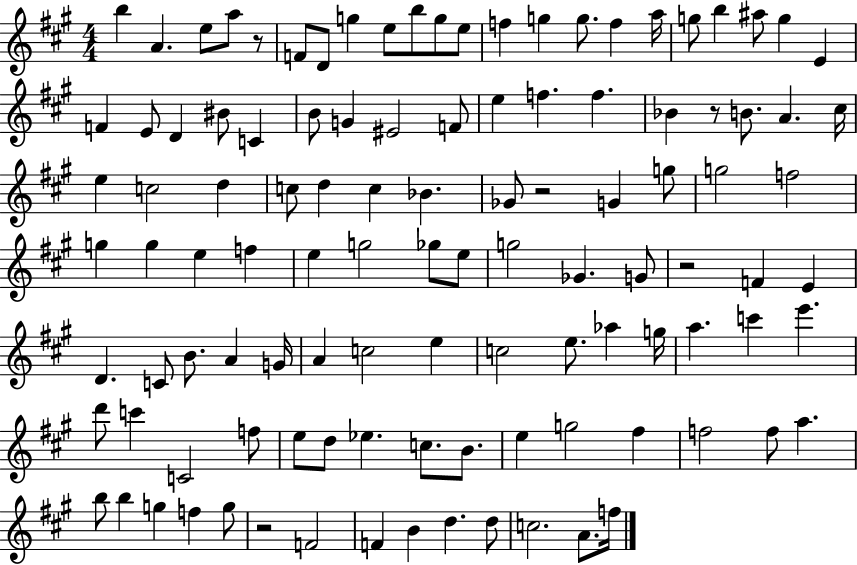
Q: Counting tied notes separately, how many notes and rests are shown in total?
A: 110